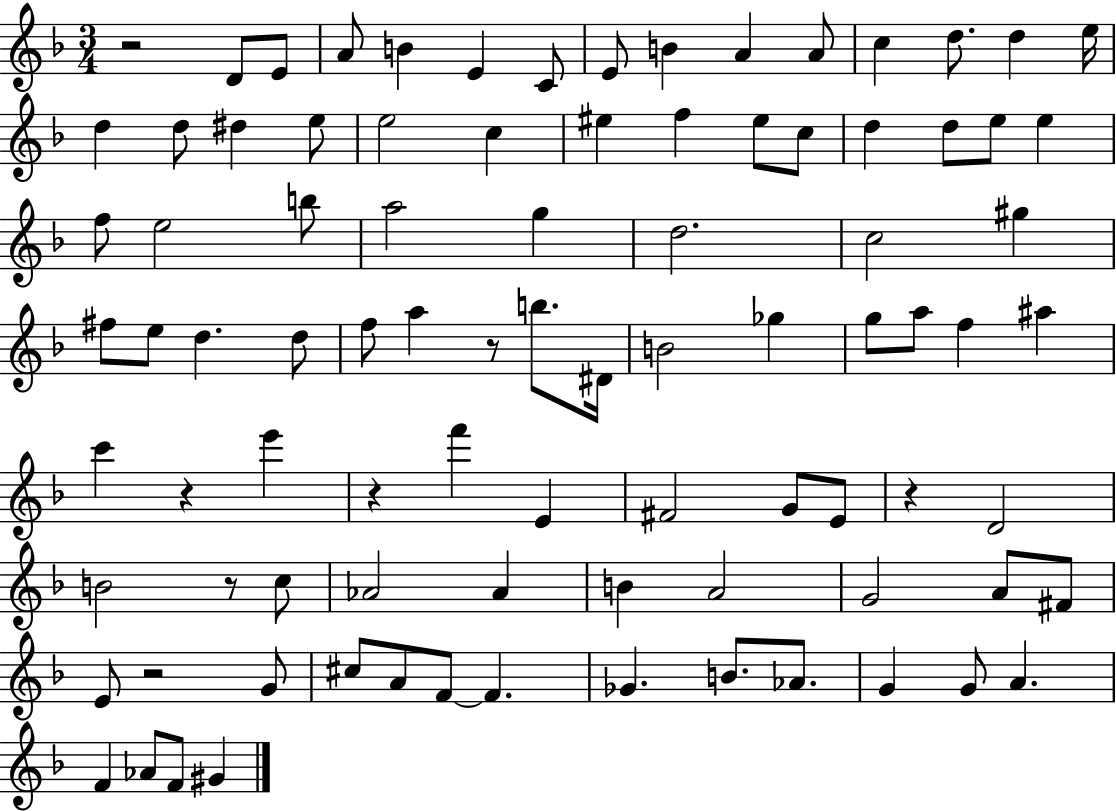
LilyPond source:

{
  \clef treble
  \numericTimeSignature
  \time 3/4
  \key f \major
  r2 d'8 e'8 | a'8 b'4 e'4 c'8 | e'8 b'4 a'4 a'8 | c''4 d''8. d''4 e''16 | \break d''4 d''8 dis''4 e''8 | e''2 c''4 | eis''4 f''4 eis''8 c''8 | d''4 d''8 e''8 e''4 | \break f''8 e''2 b''8 | a''2 g''4 | d''2. | c''2 gis''4 | \break fis''8 e''8 d''4. d''8 | f''8 a''4 r8 b''8. dis'16 | b'2 ges''4 | g''8 a''8 f''4 ais''4 | \break c'''4 r4 e'''4 | r4 f'''4 e'4 | fis'2 g'8 e'8 | r4 d'2 | \break b'2 r8 c''8 | aes'2 aes'4 | b'4 a'2 | g'2 a'8 fis'8 | \break e'8 r2 g'8 | cis''8 a'8 f'8~ f'4. | ges'4. b'8. aes'8. | g'4 g'8 a'4. | \break f'4 aes'8 f'8 gis'4 | \bar "|."
}